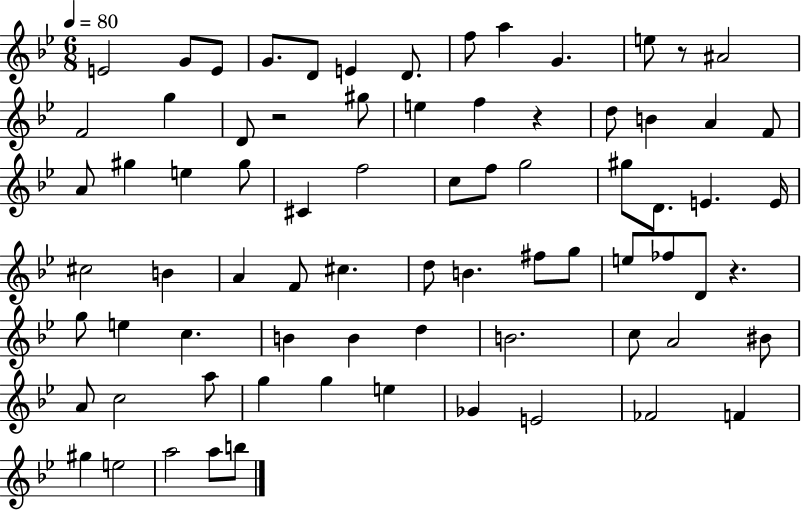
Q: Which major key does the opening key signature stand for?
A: Bb major